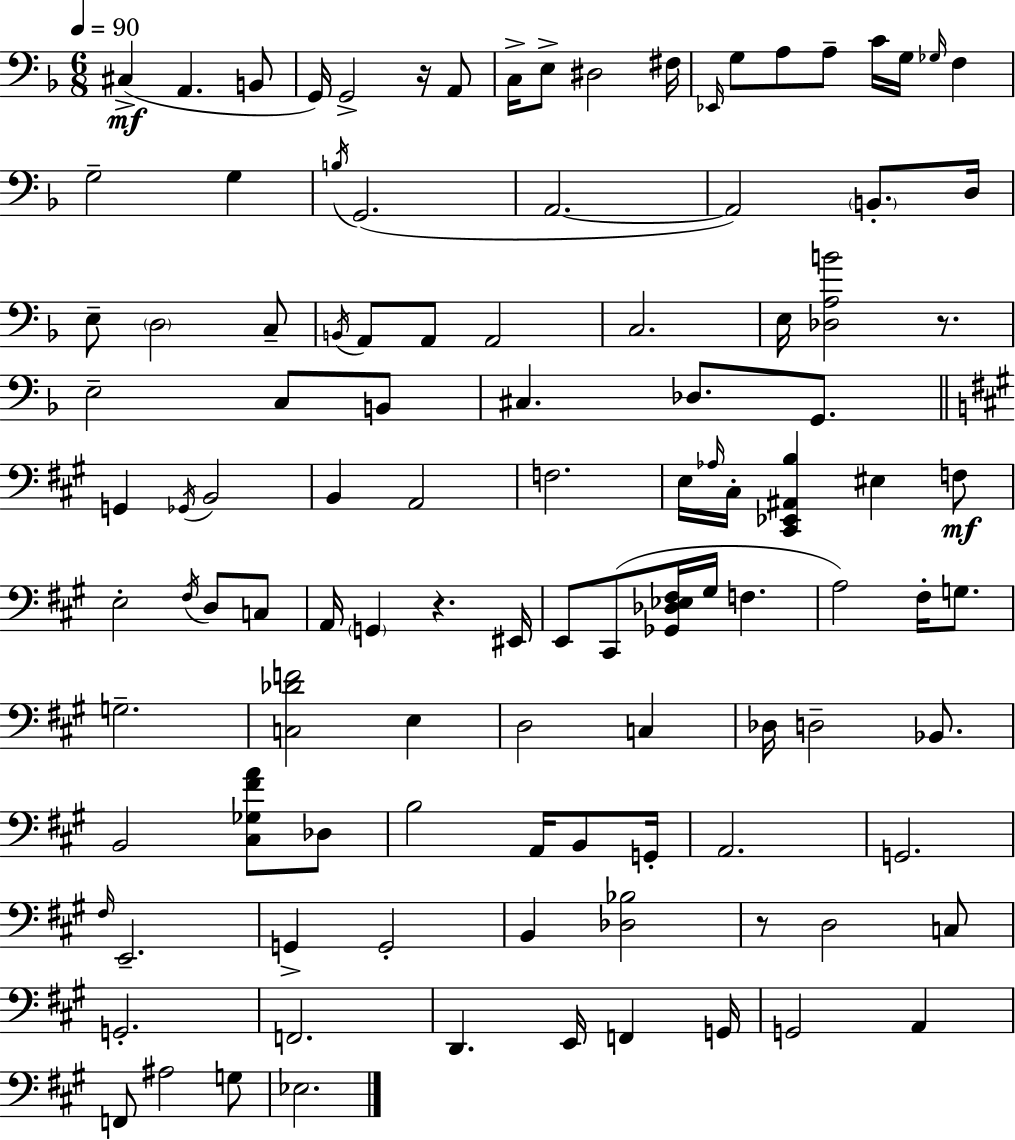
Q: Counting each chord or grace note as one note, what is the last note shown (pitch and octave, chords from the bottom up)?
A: Eb3